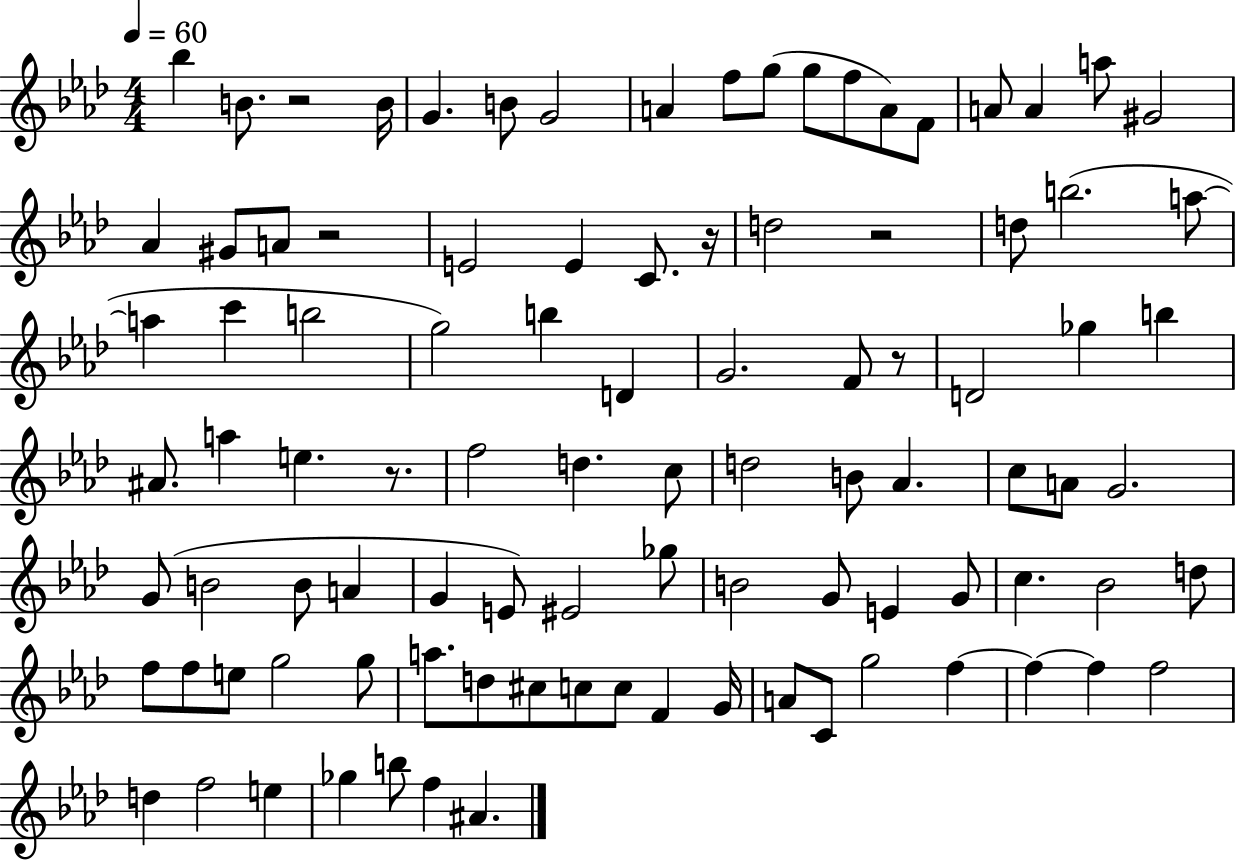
{
  \clef treble
  \numericTimeSignature
  \time 4/4
  \key aes \major
  \tempo 4 = 60
  bes''4 b'8. r2 b'16 | g'4. b'8 g'2 | a'4 f''8 g''8( g''8 f''8 a'8) f'8 | a'8 a'4 a''8 gis'2 | \break aes'4 gis'8 a'8 r2 | e'2 e'4 c'8. r16 | d''2 r2 | d''8 b''2.( a''8~ | \break a''4 c'''4 b''2 | g''2) b''4 d'4 | g'2. f'8 r8 | d'2 ges''4 b''4 | \break ais'8. a''4 e''4. r8. | f''2 d''4. c''8 | d''2 b'8 aes'4. | c''8 a'8 g'2. | \break g'8( b'2 b'8 a'4 | g'4 e'8) eis'2 ges''8 | b'2 g'8 e'4 g'8 | c''4. bes'2 d''8 | \break f''8 f''8 e''8 g''2 g''8 | a''8. d''8 cis''8 c''8 c''8 f'4 g'16 | a'8 c'8 g''2 f''4~ | f''4~ f''4 f''2 | \break d''4 f''2 e''4 | ges''4 b''8 f''4 ais'4. | \bar "|."
}